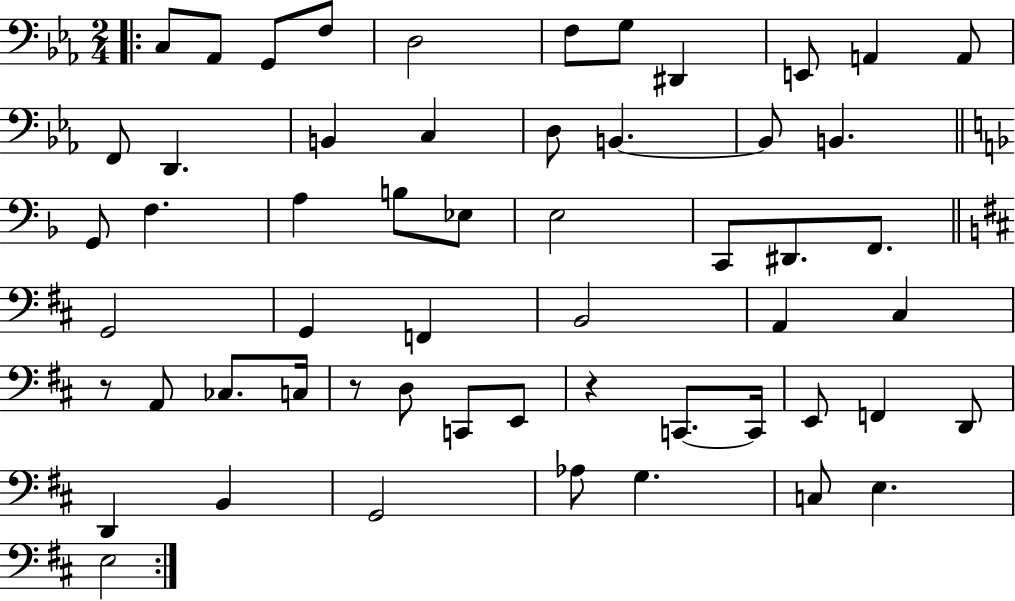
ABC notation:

X:1
T:
M:2/4
L:1/8
K:Eb clef=bass
|: C, A,, G,, F, | D,4 | F, G, ^D,,2 | =E,, =A,,2 =A,, |
F,, D,,3 | =B,,2 C,2 | D, =B,,3- | =B,, =B,,3 ||
K:F clef=bass
G,, F,3 | A,2 =B, _E, | E,4 | C,, ^D,,3/2 F,,3/2 ||
K:Bm clef=bass
G,,4 | G,,2 =F,,2 | B,,4 | A,,2 C,2 |
z A,, _C,3/2 =C,/2 | z D, =C,, E,, | z2 =C,,3/2- =C,,/2 | E,, =F,,2 D,, |
D,,2 B,,2 | G,,4 | _A, G,3 | =C, E,3 |
E,4 :|